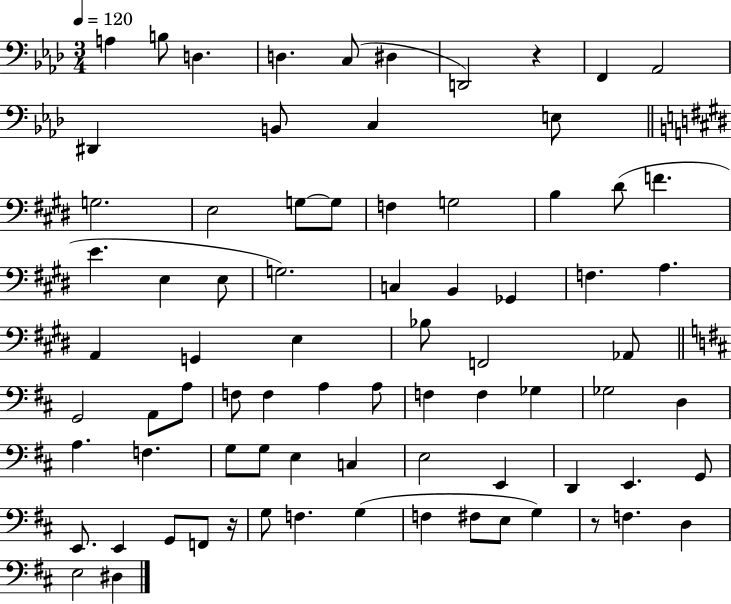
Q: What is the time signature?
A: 3/4